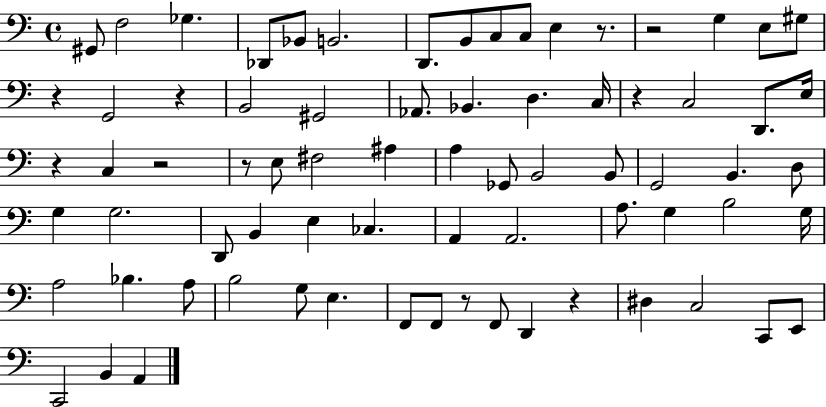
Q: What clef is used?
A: bass